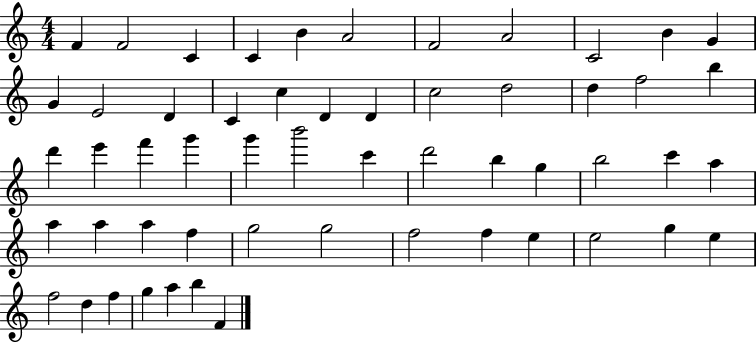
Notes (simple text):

F4/q F4/h C4/q C4/q B4/q A4/h F4/h A4/h C4/h B4/q G4/q G4/q E4/h D4/q C4/q C5/q D4/q D4/q C5/h D5/h D5/q F5/h B5/q D6/q E6/q F6/q G6/q G6/q B6/h C6/q D6/h B5/q G5/q B5/h C6/q A5/q A5/q A5/q A5/q F5/q G5/h G5/h F5/h F5/q E5/q E5/h G5/q E5/q F5/h D5/q F5/q G5/q A5/q B5/q F4/q